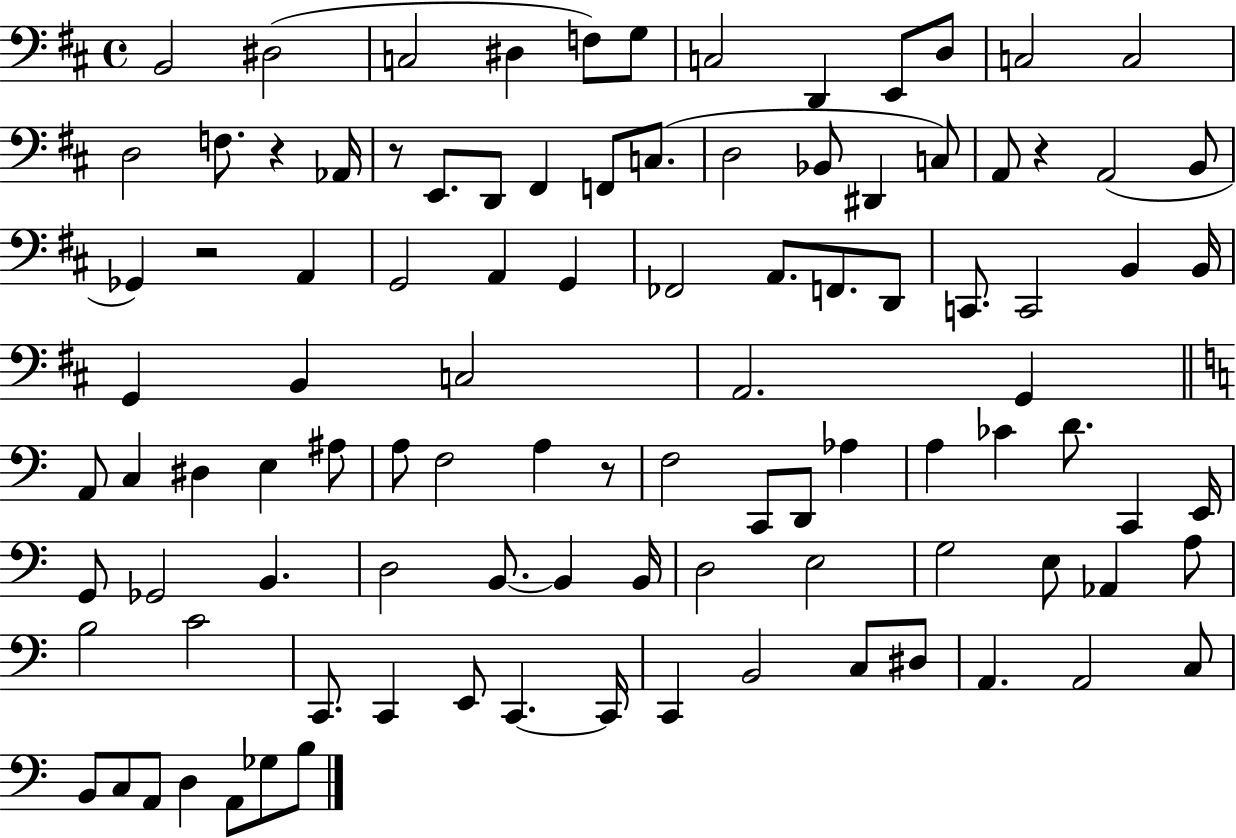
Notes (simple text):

B2/h D#3/h C3/h D#3/q F3/e G3/e C3/h D2/q E2/e D3/e C3/h C3/h D3/h F3/e. R/q Ab2/s R/e E2/e. D2/e F#2/q F2/e C3/e. D3/h Bb2/e D#2/q C3/e A2/e R/q A2/h B2/e Gb2/q R/h A2/q G2/h A2/q G2/q Fb2/h A2/e. F2/e. D2/e C2/e. C2/h B2/q B2/s G2/q B2/q C3/h A2/h. G2/q A2/e C3/q D#3/q E3/q A#3/e A3/e F3/h A3/q R/e F3/h C2/e D2/e Ab3/q A3/q Cb4/q D4/e. C2/q E2/s G2/e Gb2/h B2/q. D3/h B2/e. B2/q B2/s D3/h E3/h G3/h E3/e Ab2/q A3/e B3/h C4/h C2/e. C2/q E2/e C2/q. C2/s C2/q B2/h C3/e D#3/e A2/q. A2/h C3/e B2/e C3/e A2/e D3/q A2/e Gb3/e B3/e